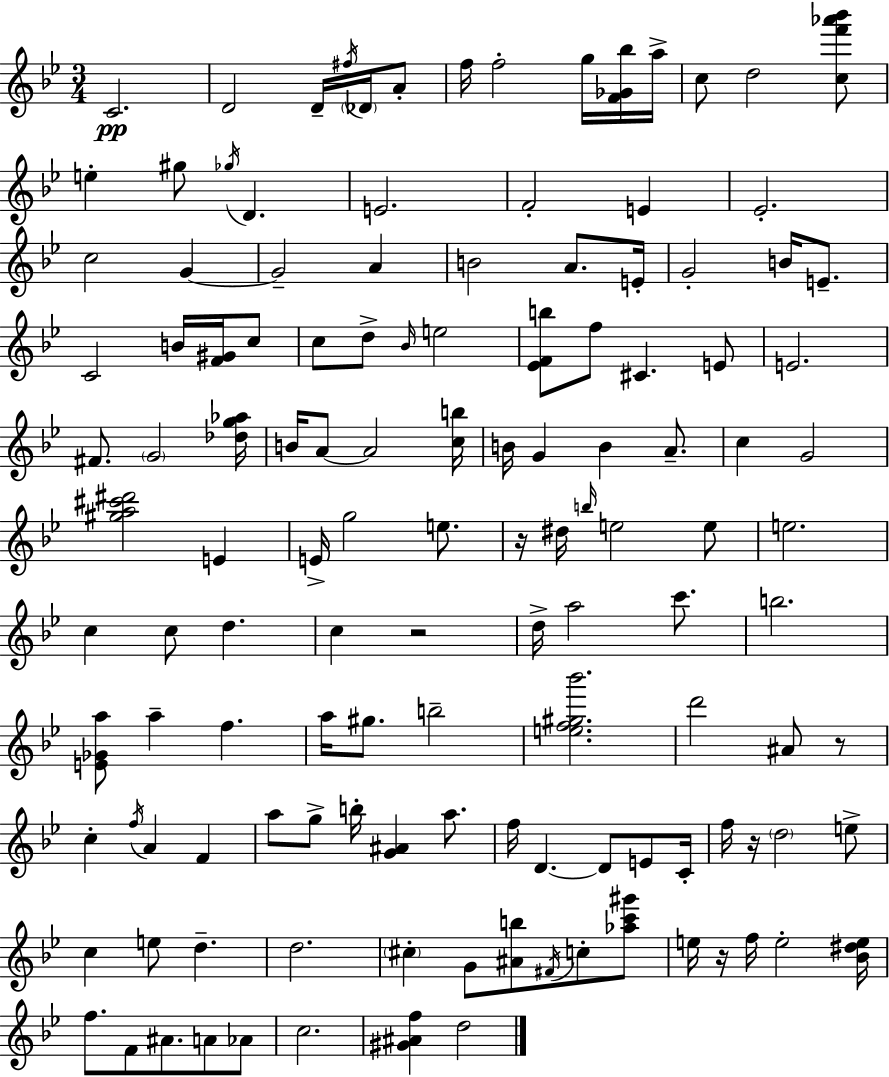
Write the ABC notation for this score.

X:1
T:
M:3/4
L:1/8
K:Gm
!pp!C6 | D4 !tenuto!D/2 {/^f/2} _D/2 .A | f/2 .f4 g/2 [F_Gb]/2 !accent!a/2 | c d4 [cf'_a'b'] |
.=e2 ^g {/_g/2} D3 | =E6 | .F4 =E2 | .E6 |
c4 G2- | !tenuto!G4 A2 | =B4 A3/2 .=E/2 | .G4 =B/2 !tenuto!=E3/2 |
C4 =B/2 [F^G]/2 c | c !accent!d {B/2} =e4 | [EF=b] f ^C3 =E | =E6 |
^F3/2 G4 [_dg_a]/2 | =B/2 A- A4 [c=b]/2 | =B/2 G2 =B2 !tenuto!A3/2 | c2 G4 |
[^ga^c'^d']4 =E2 | !accent!=E/2 g4 =e3/2 | z/2 ^d/2 {=b/2} =e4 =e | =e6 |
c2 c d3 | c2 z4 | !accent!d/2 a4 c'3/2 | =b6 |
[=E_Ga] !tenuto!a2 f3 | a/2 ^g3/2 !tenuto!=b4 | [=ef^gb']6 | d'4 ^A z |
.c2 {/f/2} A2 F2 | a !accent!g .=b/2 [G^A]2 =a3/2 | f/2 D3- D =E .C/2 | f/2 z/2 d4 !accent!=e |
c2 =e !tenuto!d3 | d6 | .^c2 G [^A=b] {/^F/2} .=c [_a=c'^g'] | =e/2 z/2 f/2 .=e4 [B^d=e]/2 |
f3/2 F ^A3/2 =A _A | c6 | [^G^Af]2 d4 |]